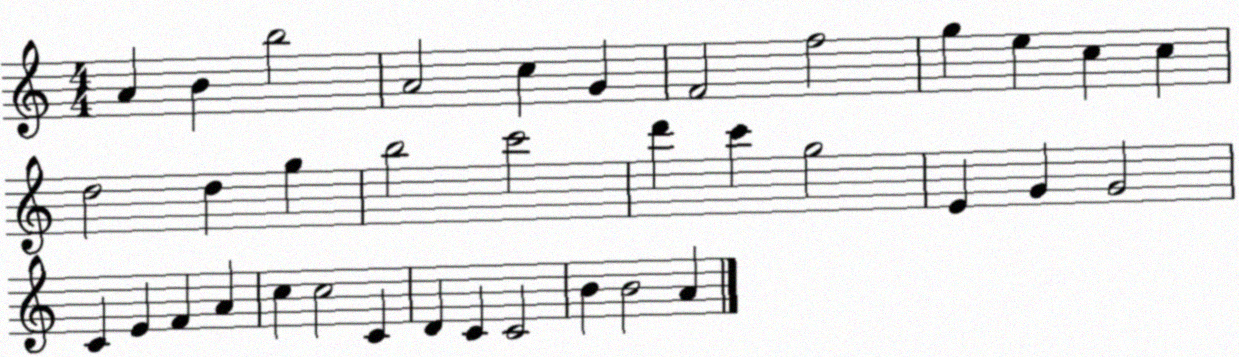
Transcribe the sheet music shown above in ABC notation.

X:1
T:
M:4/4
L:1/8
K:C
A2 B2 b4 | A4 c2 G2 | F4 f4 | g2 e2 c2 c2 |
d4 d2 g2 | b4 c'4 | d'2 c'2 g4 | E2 G2 G4 |
C2 E2 F2 A2 | c2 c4 C2 | D2 C2 C4 | B2 B4 A2 |]